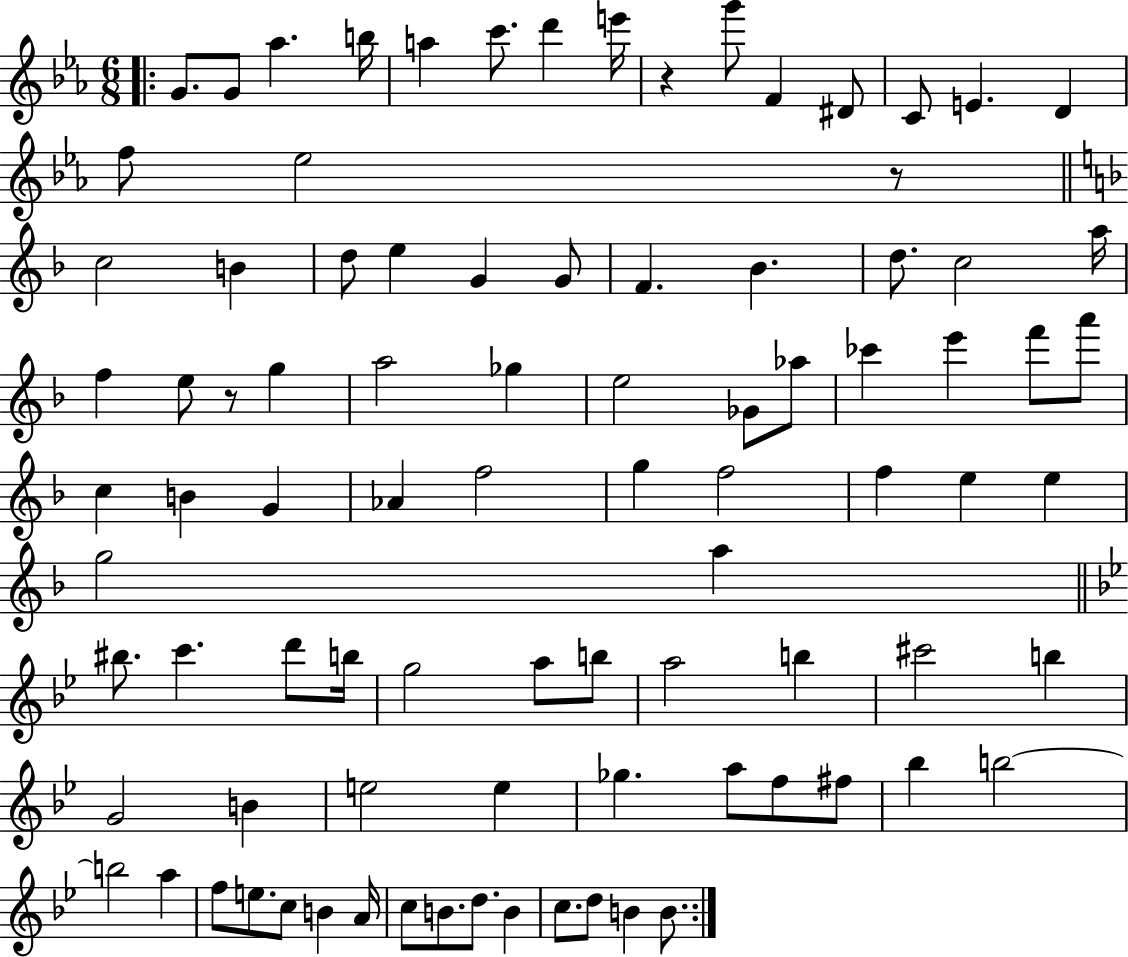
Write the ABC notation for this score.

X:1
T:
M:6/8
L:1/8
K:Eb
|: G3/2 G a3 =b/2 | =a2 c'3/2 d'2 =e'/2 | z2 g' F2 ^D | C =E3 D2 |
f e4 z ||
K:Dm
c4 =B2 | d e2 G2 G | F3 B3 | d3/2 c4 a/2 |
f2 e z g2 | a4 _g2 | e4 _G _a | _c'2 e'2 f' a' |
c2 =B2 G2 | _A2 f4 | g2 f4 | f2 e2 e2 |
g4 a2 ||
K:Bb
^b3/2 c'3 d' =b/2 | g4 a =b | a4 =b2 | ^c'4 =b2 |
G4 =B2 | =e4 =e2 | _g3 a f ^f | b2 =b4- |
=b4 a2 | f =e3/2 c =B2 A/2 | c =B3/2 d3/2 =B2 | c3/2 d =B2 =B3/2 :|